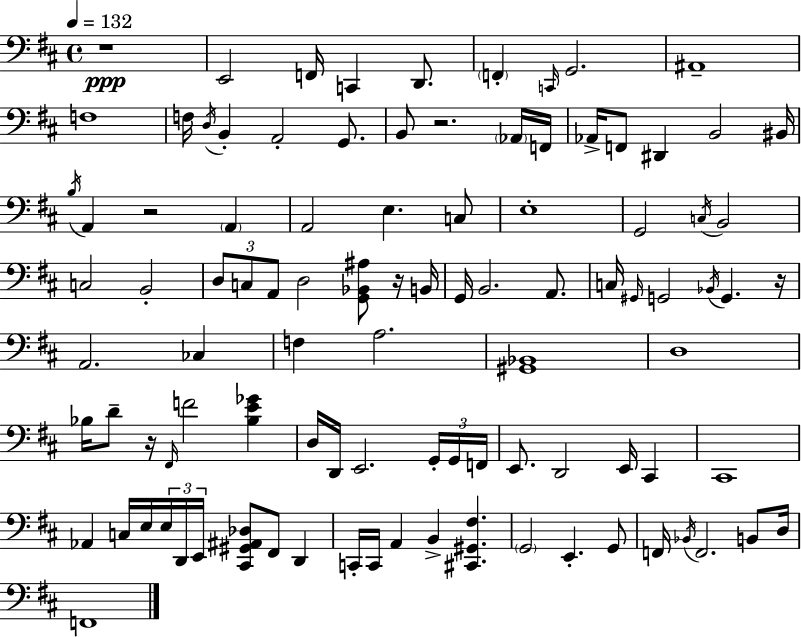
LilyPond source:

{
  \clef bass
  \time 4/4
  \defaultTimeSignature
  \key d \major
  \tempo 4 = 132
  r1\ppp | e,2 f,16 c,4 d,8. | \parenthesize f,4-. \grace { c,16 } g,2. | ais,1-- | \break f1 | f16 \acciaccatura { d16 } b,4-. a,2-. g,8. | b,8 r2. \parenthesize aes,16 f,16 | aes,16-> f,8 dis,4 b,2 bis,16 | \break \acciaccatura { b16 } a,4 r2 \parenthesize a,4 | a,2 e4. c8 | e1-. | g,2 \acciaccatura { c16 } b,2 | \break c2 b,2-. | \tuplet 3/2 { d8 c8 a,8 } d2 <g, bes, ais>8 r16 b,16 | g,16 b,2. a,8. | c16 \grace { gis,16 } g,2 \acciaccatura { bes,16 } g,4. r16 | \break a,2. ces4 | f4 a2. | <gis, bes,>1 | d1 | \break bes16 d'8-- r16 \grace { fis,16 } f'2 <bes e' ges'>4 | d16 d,16 e,2. \tuplet 3/2 { g,16-. g,16 f,16 } | e,8. d,2 e,16 cis,4 | cis,1 | \break aes,4 c16 e16 \tuplet 3/2 { e16 d,16 e,16 } <cis, gis, ais, des>8 fis,8 d,4 | c,16-. c,16 a,4 b,4-> <cis, gis, fis>4. | \parenthesize g,2 e,4.-. g,8 | f,16 \acciaccatura { bes,16 } f,2. b,8 d16 | \break f,1 | \bar "|."
}